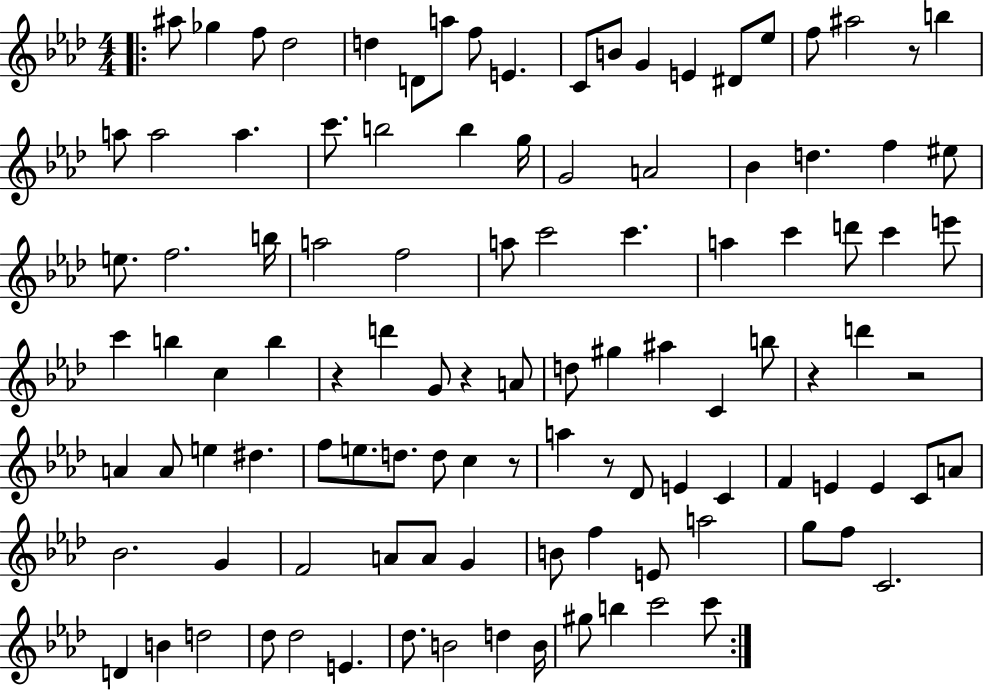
X:1
T:
M:4/4
L:1/8
K:Ab
|: ^a _g2 f d4 | =d2 =D =a f =E3 | C =B G2 =E2 ^D _e | f ^a4 z =b2 |
=a =a4 =a3 | c'3/2 =b4 =b2 g/2 | G4 =A4 | B2 =d3 f2 ^e |
=e3/2 f6 =b/2 | =a4 f4 | =a c'4 c'3 | =a2 c'2 =d' c'2 =e' |
c'2 =b2 c2 =b2 | z2 =d'2 G z2 =A | =d ^g2 ^a2 C2 =b | z2 =d'2 z4 |
=A2 =A =e2 ^d3 | f =e3/2 =d3/2 =d c2 z | =a2 z D =E2 C2 | F2 =E2 =E2 C =A |
B6 G2 | F4 =A =A G2 | =B f2 =E =a4 | g f C6 |
=D2 =B2 =d4 | d d4 =E3 | d3/2 =B4 =d2 =B/2 | ^g =b2 c'4 c' :|